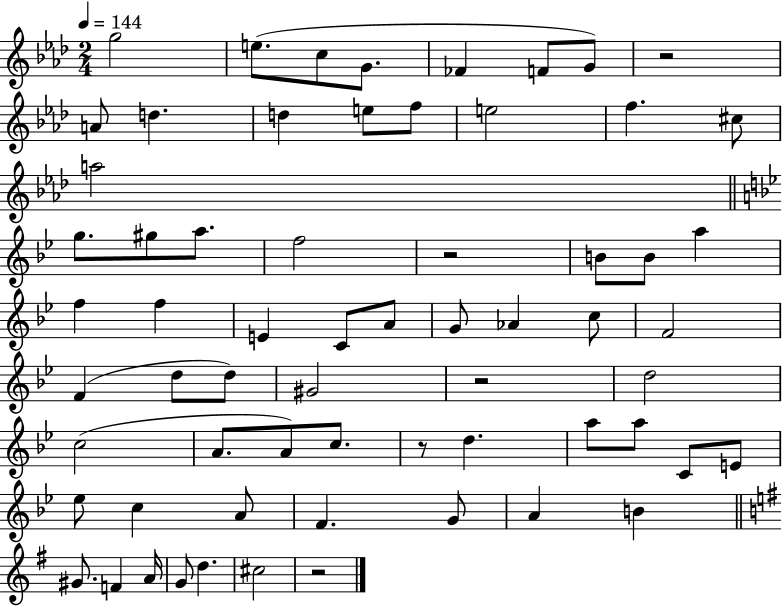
G5/h E5/e. C5/e G4/e. Fb4/q F4/e G4/e R/h A4/e D5/q. D5/q E5/e F5/e E5/h F5/q. C#5/e A5/h G5/e. G#5/e A5/e. F5/h R/h B4/e B4/e A5/q F5/q F5/q E4/q C4/e A4/e G4/e Ab4/q C5/e F4/h F4/q D5/e D5/e G#4/h R/h D5/h C5/h A4/e. A4/e C5/e. R/e D5/q. A5/e A5/e C4/e E4/e Eb5/e C5/q A4/e F4/q. G4/e A4/q B4/q G#4/e. F4/q A4/s G4/e D5/q. C#5/h R/h